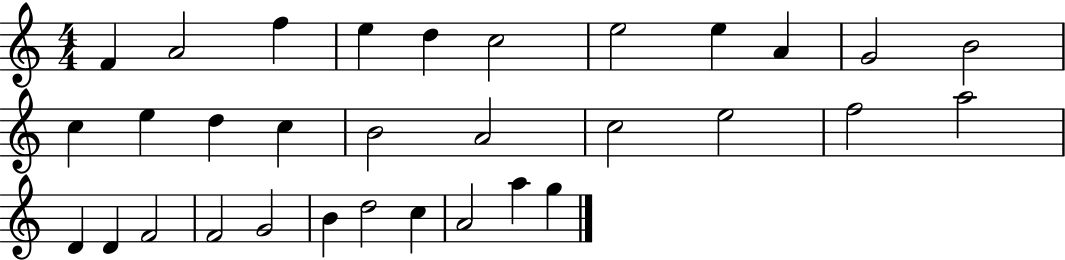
X:1
T:
M:4/4
L:1/8
K:C
F2 A4 f2 | e2 d2 c4 | e4 e2 A2 | G4 B4 |
c2 e2 d2 c2 | B4 A4 | c4 e4 | f4 a4 |
D2 D2 F4 | F4 G4 | B2 d4 c2 | A4 a2 g2 |]